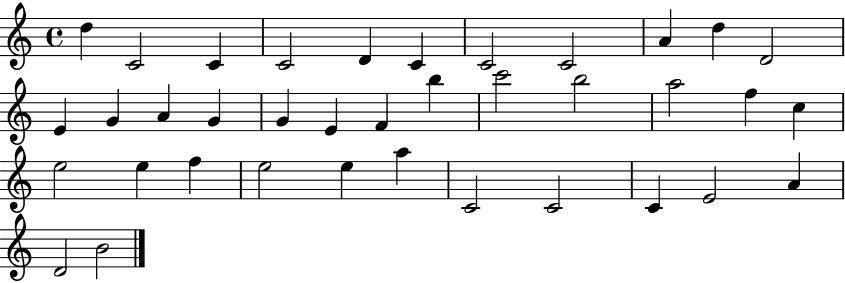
{
  \clef treble
  \time 4/4
  \defaultTimeSignature
  \key c \major
  d''4 c'2 c'4 | c'2 d'4 c'4 | c'2 c'2 | a'4 d''4 d'2 | \break e'4 g'4 a'4 g'4 | g'4 e'4 f'4 b''4 | c'''2 b''2 | a''2 f''4 c''4 | \break e''2 e''4 f''4 | e''2 e''4 a''4 | c'2 c'2 | c'4 e'2 a'4 | \break d'2 b'2 | \bar "|."
}